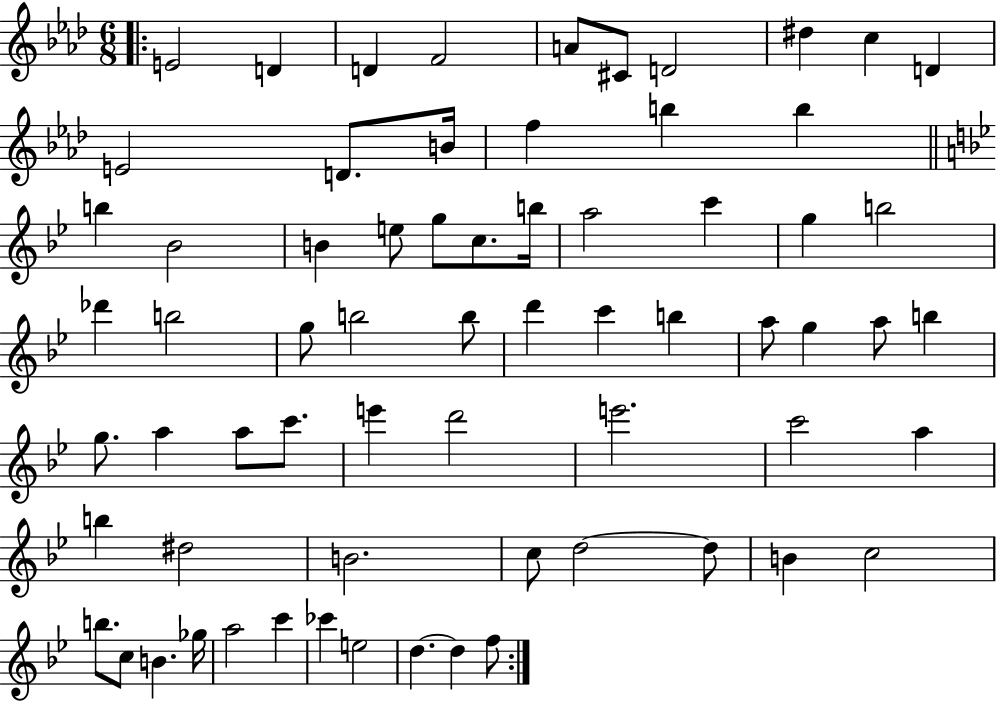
X:1
T:
M:6/8
L:1/8
K:Ab
|: =E4 =D2 | =D2 F4 | =A ^C =D4 | ^d2 c2 =D2 |
=E4 =D3/2 =B/2 | f2 =b2 =b2 ||
K:Gm
=b2 _B4 | =B2 =e g c3/2 =b/2 | a4 c'2 | g2 =b4 |
_d'2 =b4 | g =b4 =b | d'2 c'2 =b2 | a g2 a =b2 |
g3/2 a2 a c'3/2 | =e'2 d'4 | =e'6 | c'4 a2 |
=b2 ^d4 | =B6 | c d4- d | =B2 c4 |
=b3/2 c =B3 _g/2 | a4 c'2 | _c'2 =e4 | d3- d2 f :|